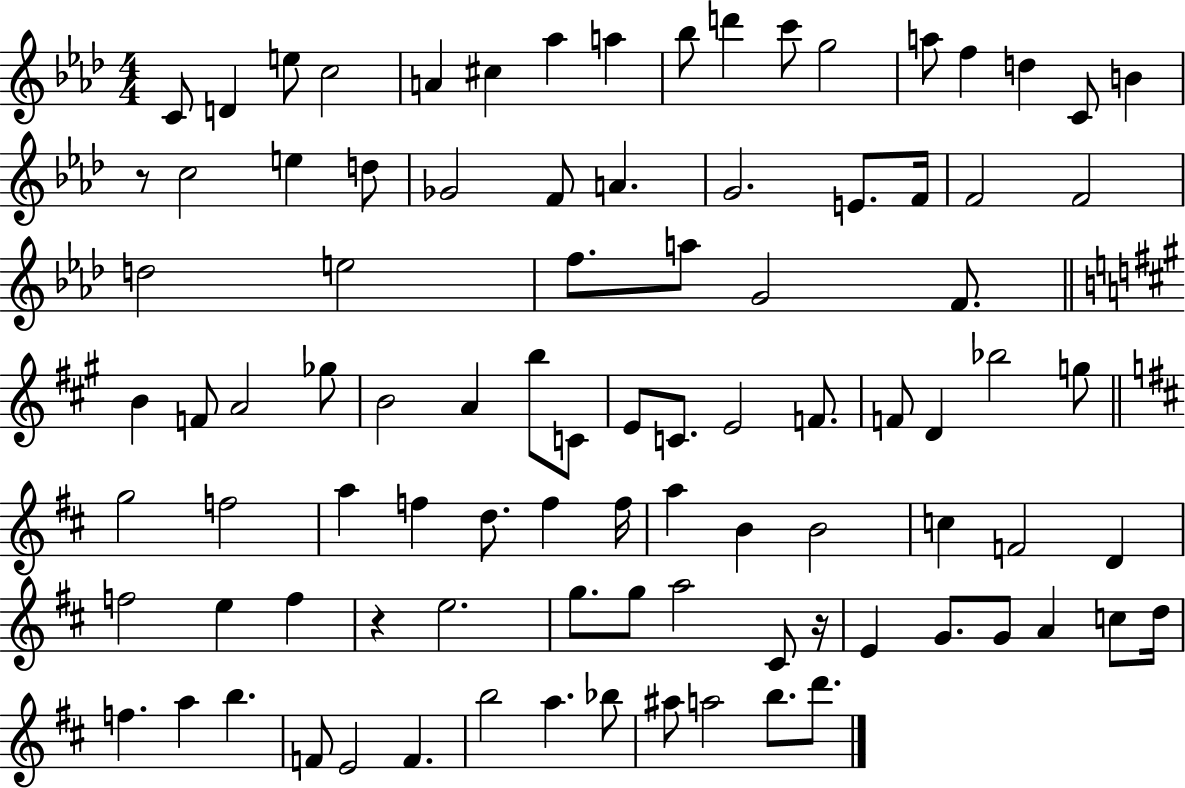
{
  \clef treble
  \numericTimeSignature
  \time 4/4
  \key aes \major
  c'8 d'4 e''8 c''2 | a'4 cis''4 aes''4 a''4 | bes''8 d'''4 c'''8 g''2 | a''8 f''4 d''4 c'8 b'4 | \break r8 c''2 e''4 d''8 | ges'2 f'8 a'4. | g'2. e'8. f'16 | f'2 f'2 | \break d''2 e''2 | f''8. a''8 g'2 f'8. | \bar "||" \break \key a \major b'4 f'8 a'2 ges''8 | b'2 a'4 b''8 c'8 | e'8 c'8. e'2 f'8. | f'8 d'4 bes''2 g''8 | \break \bar "||" \break \key d \major g''2 f''2 | a''4 f''4 d''8. f''4 f''16 | a''4 b'4 b'2 | c''4 f'2 d'4 | \break f''2 e''4 f''4 | r4 e''2. | g''8. g''8 a''2 cis'8 r16 | e'4 g'8. g'8 a'4 c''8 d''16 | \break f''4. a''4 b''4. | f'8 e'2 f'4. | b''2 a''4. bes''8 | ais''8 a''2 b''8. d'''8. | \break \bar "|."
}